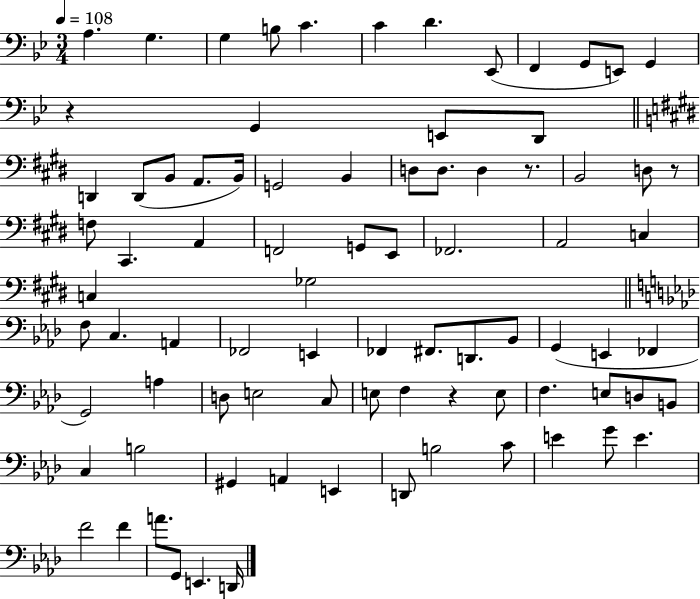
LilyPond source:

{
  \clef bass
  \numericTimeSignature
  \time 3/4
  \key bes \major
  \tempo 4 = 108
  a4. g4. | g4 b8 c'4. | c'4 d'4. ees,8( | f,4 g,8 e,8) g,4 | \break r4 g,4 e,8 d,8 | \bar "||" \break \key e \major d,4 d,8( b,8 a,8. b,16) | g,2 b,4 | d8 d8. d4 r8. | b,2 d8 r8 | \break f8 cis,4. a,4 | f,2 g,8 e,8 | fes,2. | a,2 c4 | \break c4 ges2 | \bar "||" \break \key aes \major f8 c4. a,4 | fes,2 e,4 | fes,4 fis,8. d,8. bes,8 | g,4( e,4 fes,4 | \break g,2) a4 | d8 e2 c8 | e8 f4 r4 e8 | f4. e8 d8 b,8 | \break c4 b2 | gis,4 a,4 e,4 | d,8 b2 c'8 | e'4 g'8 e'4. | \break f'2 f'4 | a'8. g,8 e,4. d,16 | \bar "|."
}